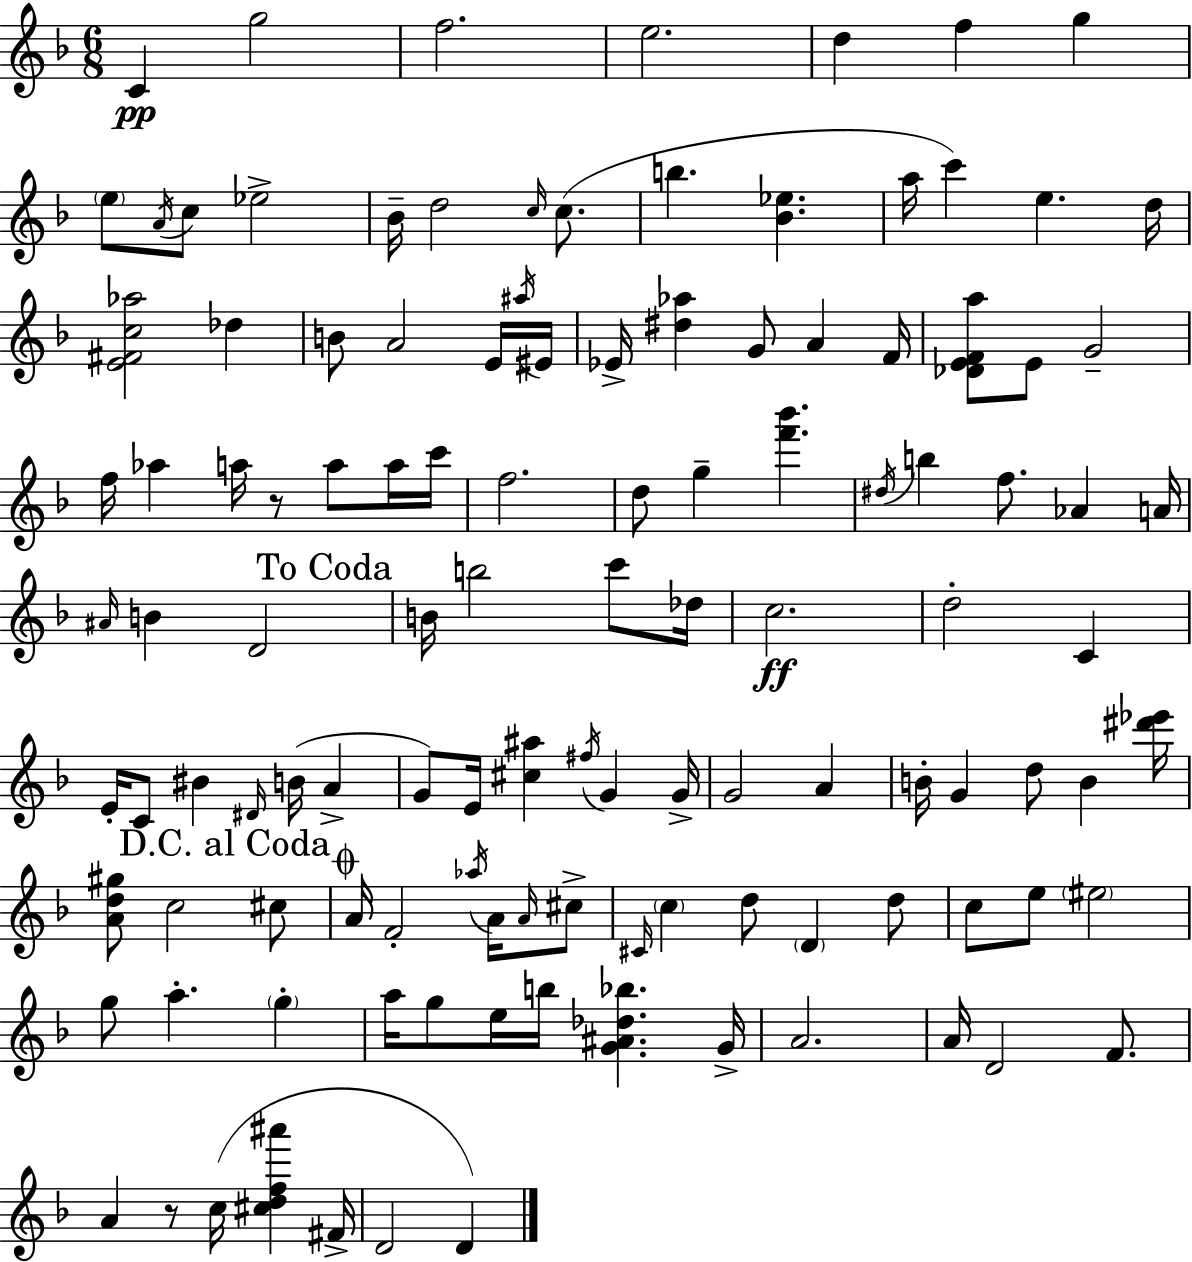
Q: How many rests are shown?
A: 2